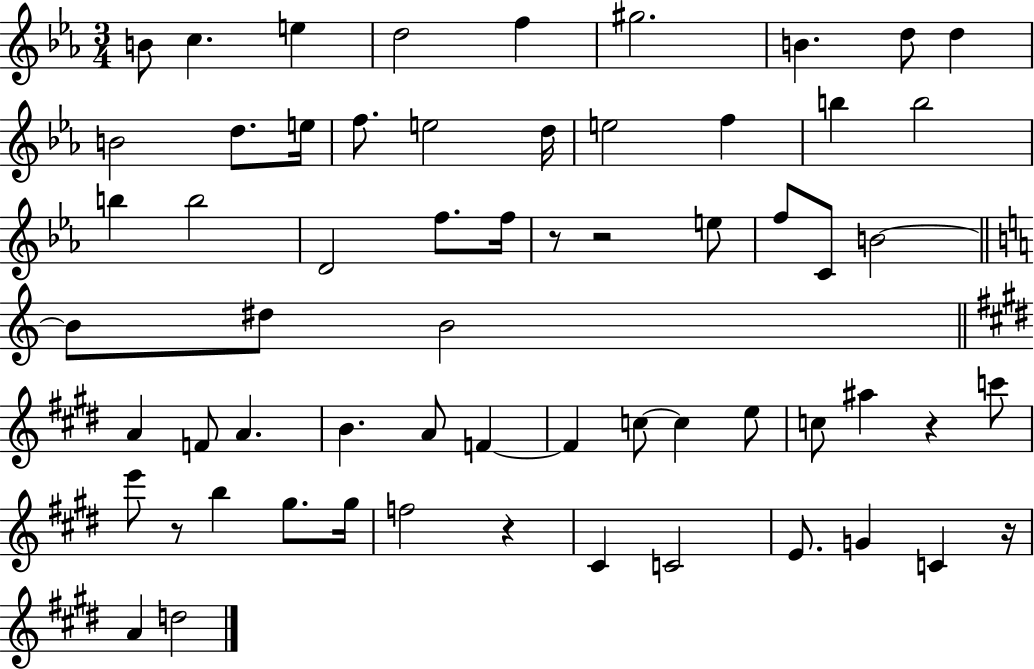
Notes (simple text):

B4/e C5/q. E5/q D5/h F5/q G#5/h. B4/q. D5/e D5/q B4/h D5/e. E5/s F5/e. E5/h D5/s E5/h F5/q B5/q B5/h B5/q B5/h D4/h F5/e. F5/s R/e R/h E5/e F5/e C4/e B4/h B4/e D#5/e B4/h A4/q F4/e A4/q. B4/q. A4/e F4/q F4/q C5/e C5/q E5/e C5/e A#5/q R/q C6/e E6/e R/e B5/q G#5/e. G#5/s F5/h R/q C#4/q C4/h E4/e. G4/q C4/q R/s A4/q D5/h